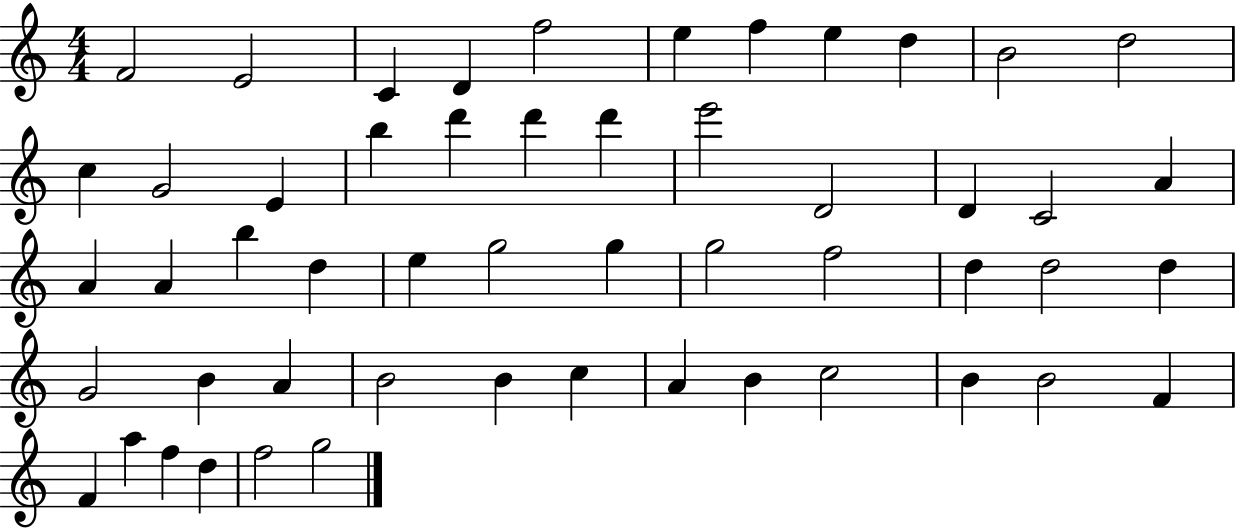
X:1
T:
M:4/4
L:1/8
K:C
F4 E4 | C2 D2 f4 | e2 f2 e2 d2 | B4 d4 |
c2 G4 E2 | b2 d'2 d'2 d'2 | e'4 D4 | D2 C4 A2 |
A2 A2 b2 d2 | e2 g4 g2 | g4 f4 | d2 d4 d2 |
G4 B2 A2 | B4 B2 c2 | A2 B2 c4 | B2 B4 F2 |
F2 a2 f2 d2 | f4 g4 |]